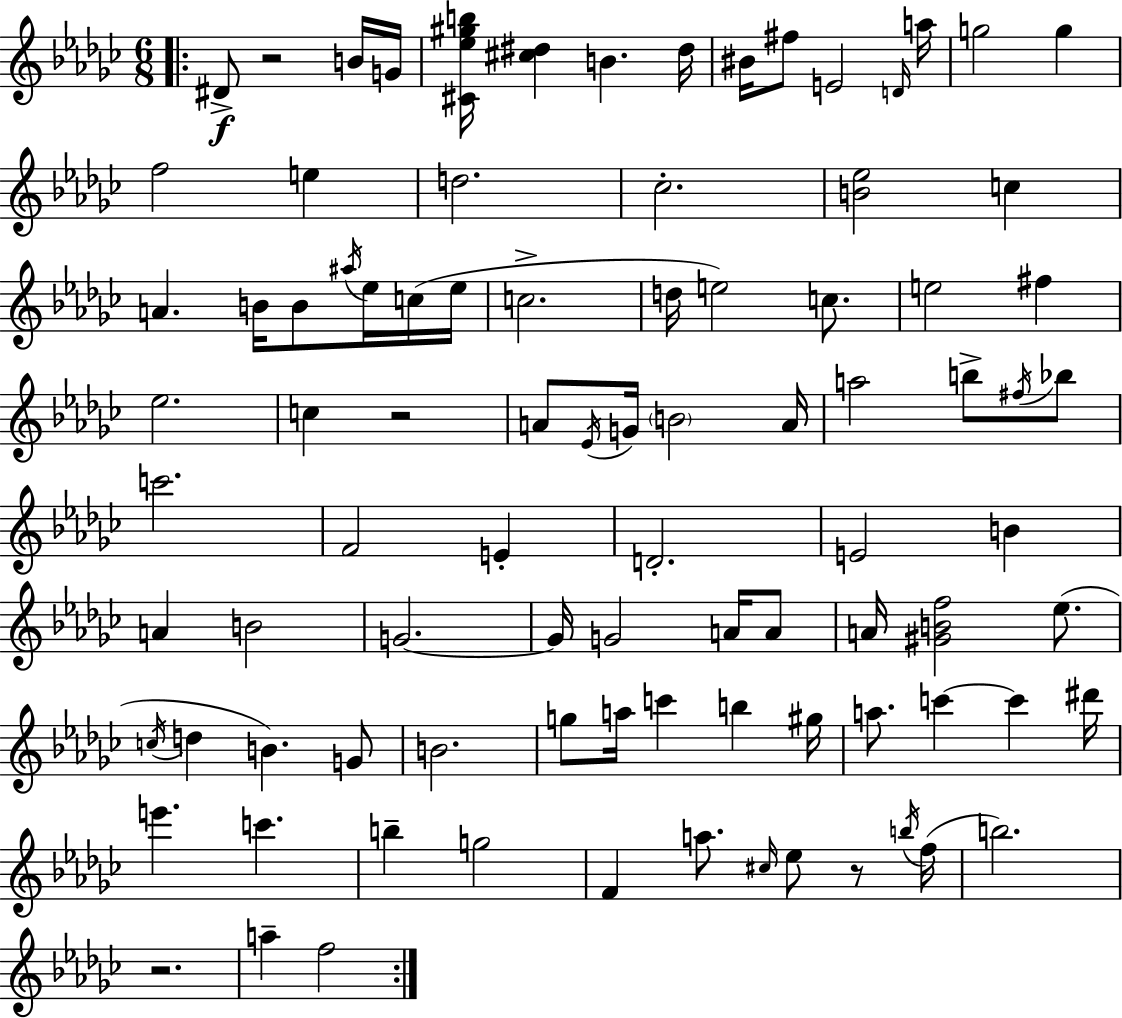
X:1
T:
M:6/8
L:1/8
K:Ebm
|: !f!!accent!^D z4 =B/2 =G/2 | [^Ce^g=b]/2 [^c^d]2 =B3 ^d/2 | ^B/2 ^f =E4 {=D/2} =a/2 | =g4 =g2 |
f4 =e2 | =d6 | .c6 | [=Be]4 =c2 |
=A3 =B/2 =B {/^a/2} e/2 (=c/2 e/2 | !accent!=c6 | =d/2 =e4) =c3/2 | =e4 ^f2 |
e6 | =c2 z4 | =A {/E/2} =G/2 =B4 =A/2 | =a4 !accent!=b {/^f/2} _b |
=c'6 | F4 .=E2 | .=D6 | =E4 =B2 |
=A2 =B4 | =G6- | =G/2 =G4 =A/2 =A | =A/2 [^G=Bf]4 (e3/2 |
{/=c/2} =d2 =B3) =G | =B6 | =g =a/2 =c'2 =b2 ^g/2 | =a3/2 =c'2- =c'2 ^d'/2 |
=e'3 =c'3 | !tenuto!=b2 =g4 | F2 =a3/2 {^c/2} e z {/=b/2} (f/2 | =b6) |
z6 | !tenuto!=a2 f4 :|